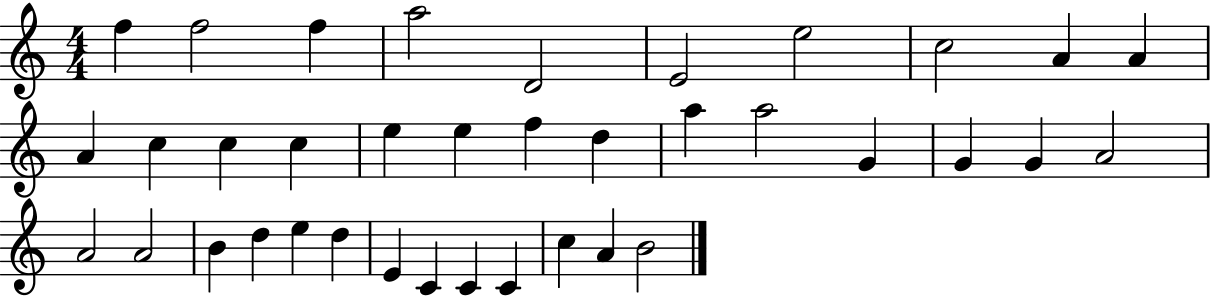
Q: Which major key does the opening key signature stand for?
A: C major